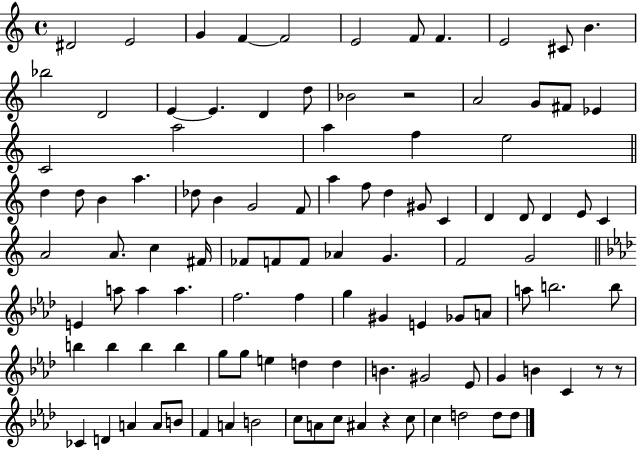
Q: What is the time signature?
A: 4/4